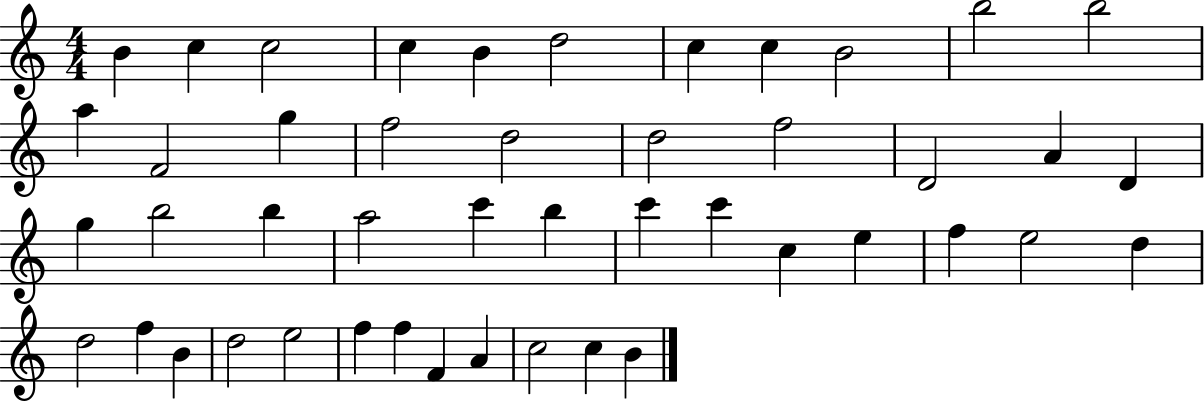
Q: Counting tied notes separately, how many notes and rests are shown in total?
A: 46